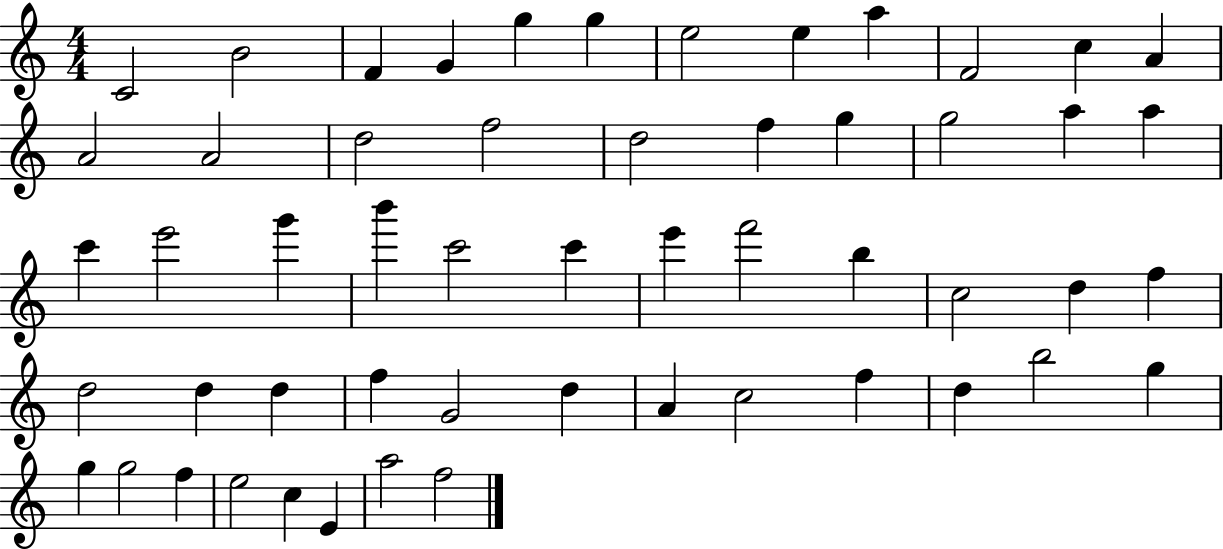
{
  \clef treble
  \numericTimeSignature
  \time 4/4
  \key c \major
  c'2 b'2 | f'4 g'4 g''4 g''4 | e''2 e''4 a''4 | f'2 c''4 a'4 | \break a'2 a'2 | d''2 f''2 | d''2 f''4 g''4 | g''2 a''4 a''4 | \break c'''4 e'''2 g'''4 | b'''4 c'''2 c'''4 | e'''4 f'''2 b''4 | c''2 d''4 f''4 | \break d''2 d''4 d''4 | f''4 g'2 d''4 | a'4 c''2 f''4 | d''4 b''2 g''4 | \break g''4 g''2 f''4 | e''2 c''4 e'4 | a''2 f''2 | \bar "|."
}